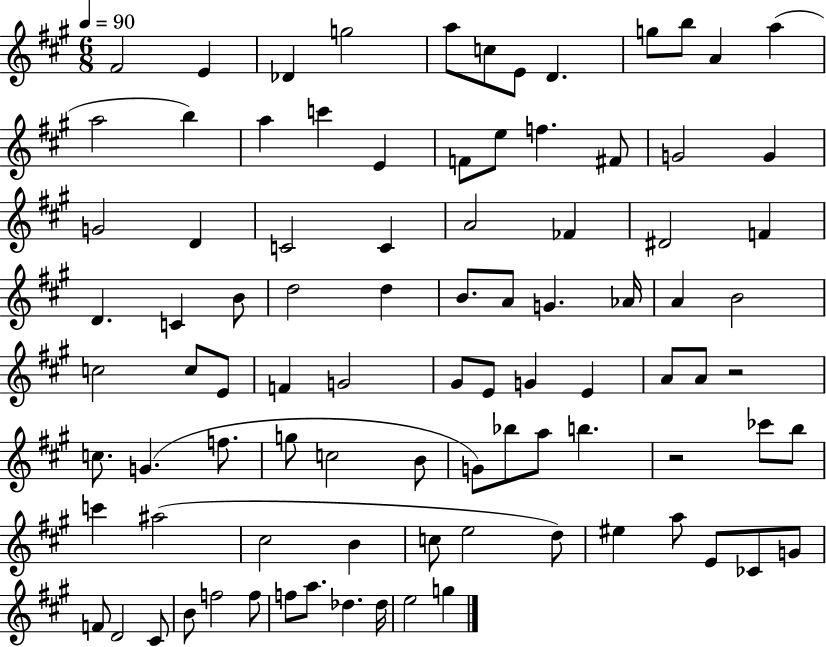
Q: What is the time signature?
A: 6/8